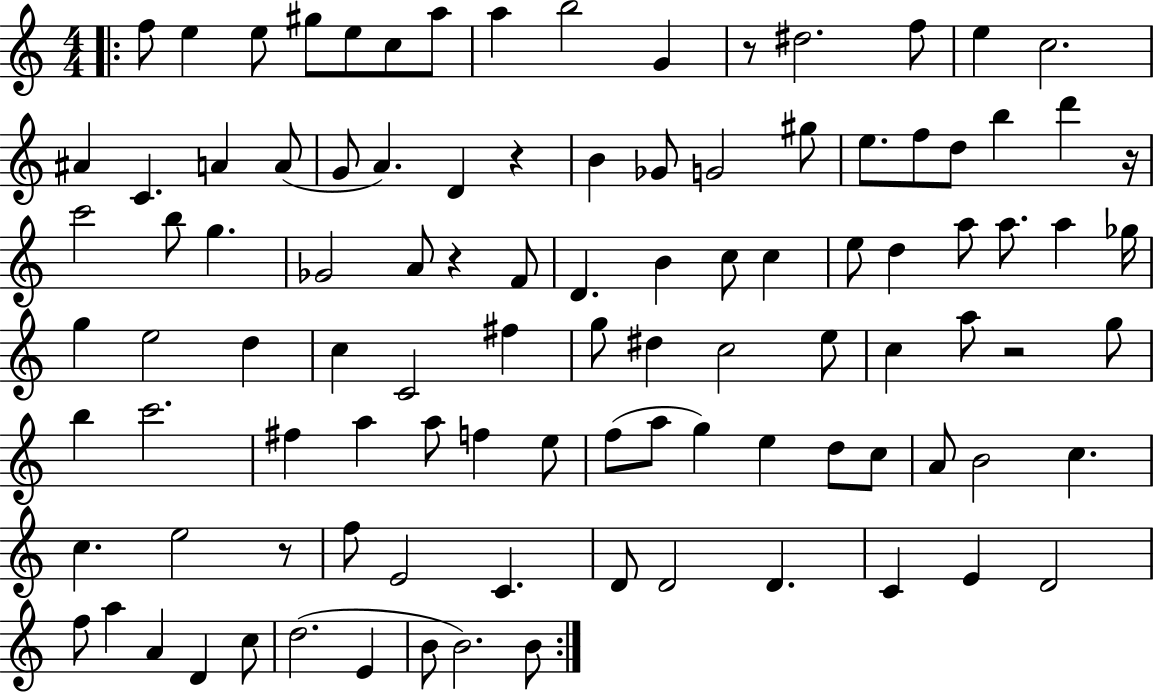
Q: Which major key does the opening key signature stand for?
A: C major